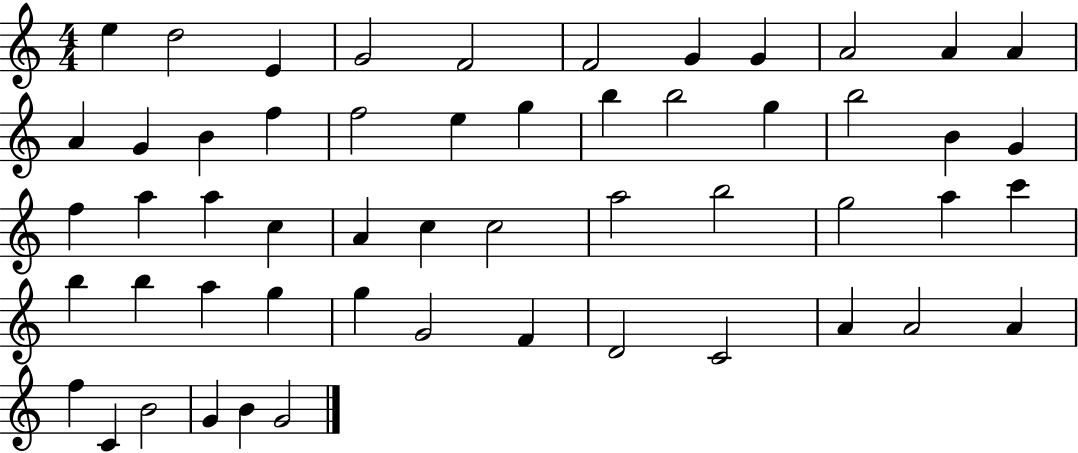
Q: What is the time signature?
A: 4/4